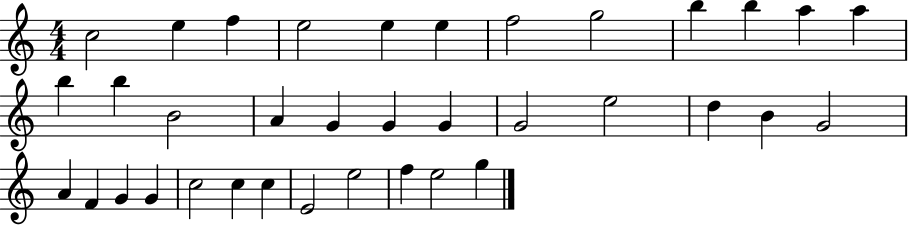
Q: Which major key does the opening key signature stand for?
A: C major